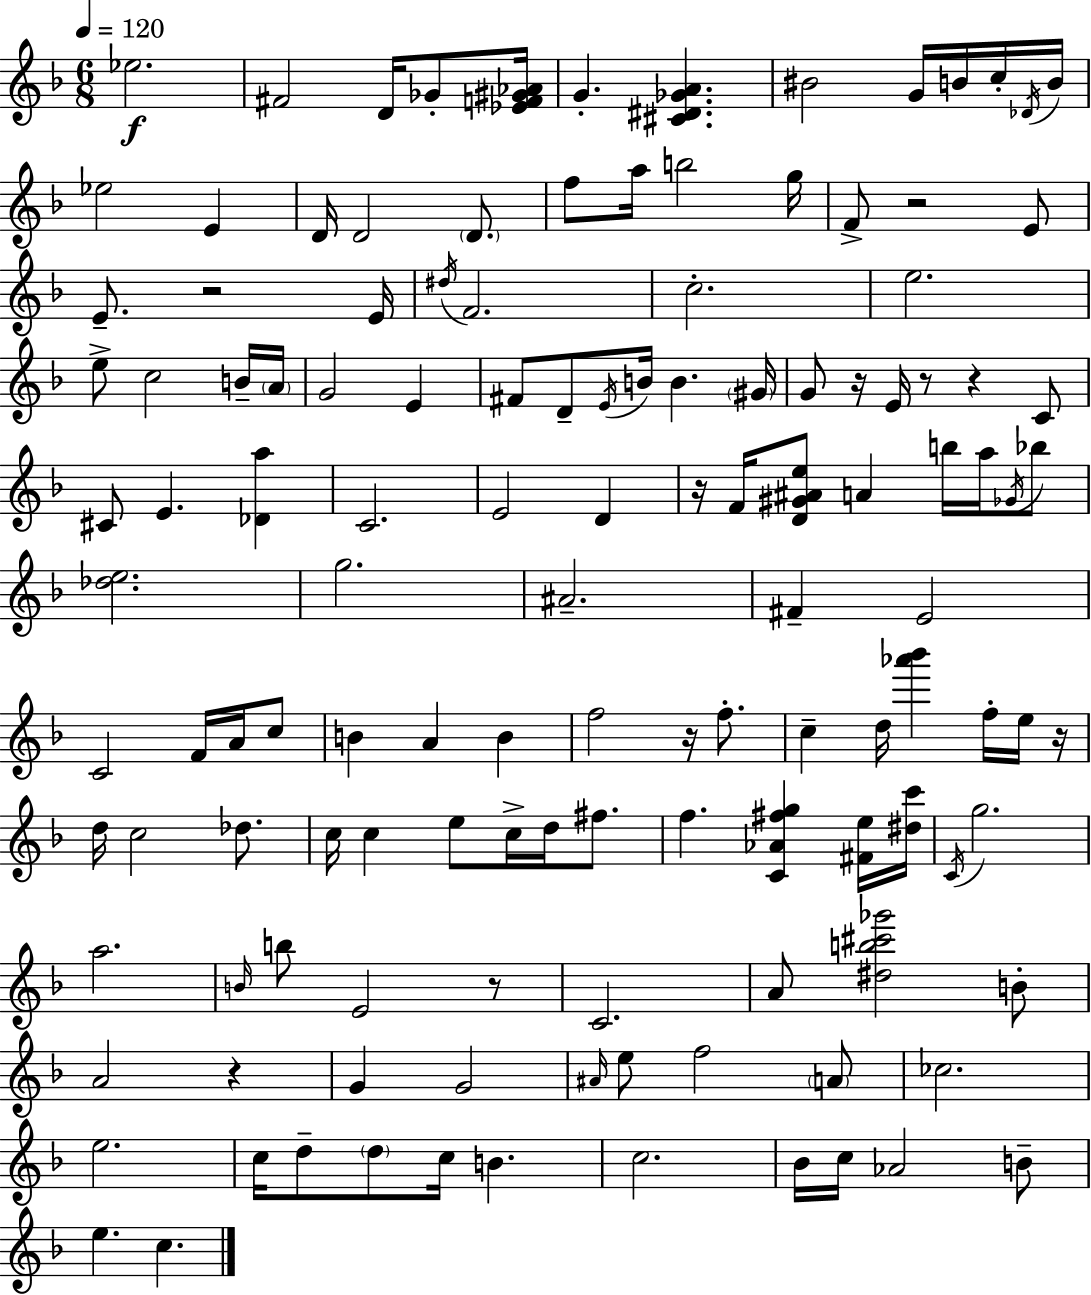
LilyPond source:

{
  \clef treble
  \numericTimeSignature
  \time 6/8
  \key f \major
  \tempo 4 = 120
  ees''2.\f | fis'2 d'16 ges'8-. <ees' f' gis' aes'>16 | g'4.-. <cis' dis' ges' a'>4. | bis'2 g'16 b'16 c''16-. \acciaccatura { des'16 } b'16 | \break ees''2 e'4 | d'16 d'2 \parenthesize d'8. | f''8 a''16 b''2 g''16 | f'8-> r2 e'8 | \break e'8.-- r2 e'16 | \acciaccatura { dis''16 } f'2. | c''2.-. | e''2. | \break e''8-> c''2 b'16-- \parenthesize a'16 | g'2 e'4 | fis'8 d'8-- \acciaccatura { e'16 } b'16 b'4. \parenthesize gis'16 | g'8 r16 e'16 r8 r4 c'8 | \break cis'8 e'4. <des' a''>4 | c'2. | e'2 d'4 | r16 f'16 <d' gis' ais' e''>8 a'4 b''16 a''16 \acciaccatura { ges'16 } bes''8 | \break <des'' e''>2. | g''2. | ais'2.-- | fis'4-- e'2 | \break c'2 f'16 a'16 c''8 | b'4 a'4 b'4 | f''2 r16 f''8.-. | c''4-- d''16 <aes''' bes'''>4 f''16-. e''16 r16 | \break d''16 c''2 des''8. | c''16 c''4 e''8 c''16-> d''16 fis''8. | f''4. <c' aes' fis'' g''>4 <fis' e''>16 <dis'' c'''>16 | \acciaccatura { c'16 } g''2. | \break a''2. | \grace { b'16 } b''8 e'2 r8 | c'2. | a'8 <dis'' b'' cis''' ges'''>2 b'8-. | \break a'2 r4 | g'4 g'2 | \grace { ais'16 } e''8 f''2 \parenthesize a'8 | ces''2. | \break e''2. | c''16 d''8-- \parenthesize d''8 c''16 b'4. | c''2. | bes'16 c''16 aes'2 b'8-- | \break e''4. c''4. | \bar "|."
}